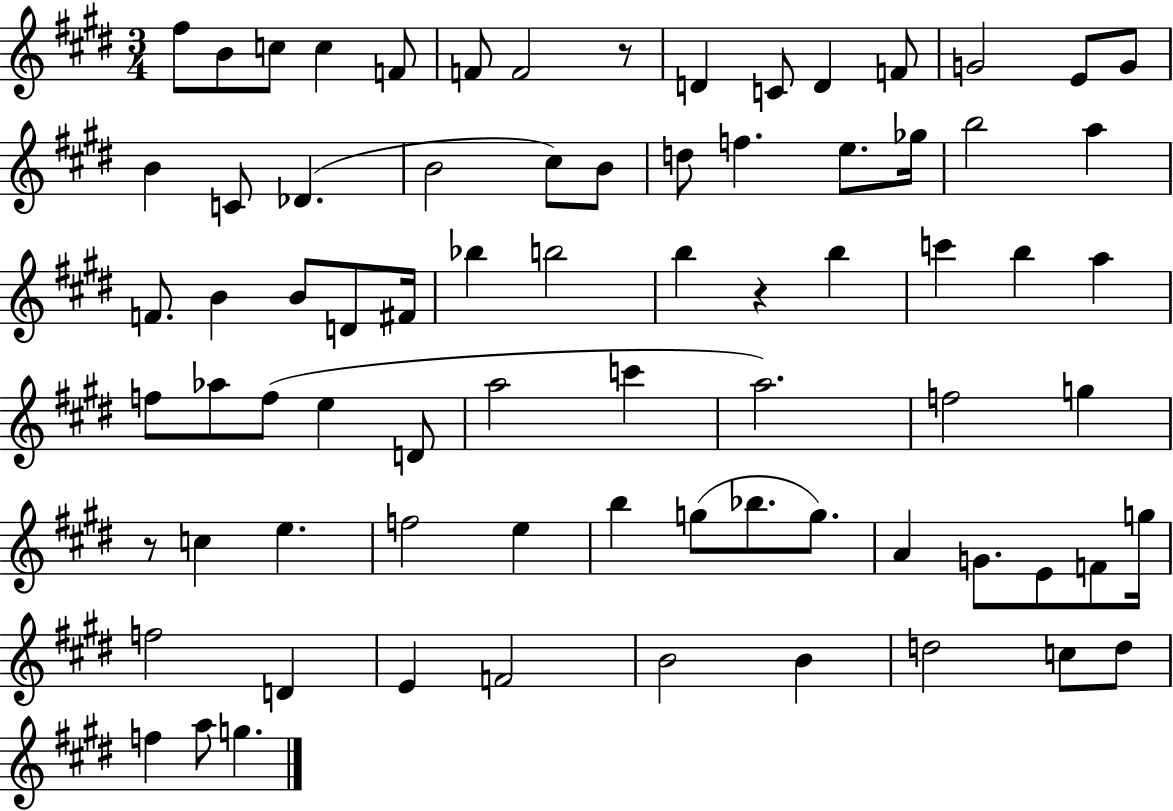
{
  \clef treble
  \numericTimeSignature
  \time 3/4
  \key e \major
  fis''8 b'8 c''8 c''4 f'8 | f'8 f'2 r8 | d'4 c'8 d'4 f'8 | g'2 e'8 g'8 | \break b'4 c'8 des'4.( | b'2 cis''8) b'8 | d''8 f''4. e''8. ges''16 | b''2 a''4 | \break f'8. b'4 b'8 d'8 fis'16 | bes''4 b''2 | b''4 r4 b''4 | c'''4 b''4 a''4 | \break f''8 aes''8 f''8( e''4 d'8 | a''2 c'''4 | a''2.) | f''2 g''4 | \break r8 c''4 e''4. | f''2 e''4 | b''4 g''8( bes''8. g''8.) | a'4 g'8. e'8 f'8 g''16 | \break f''2 d'4 | e'4 f'2 | b'2 b'4 | d''2 c''8 d''8 | \break f''4 a''8 g''4. | \bar "|."
}